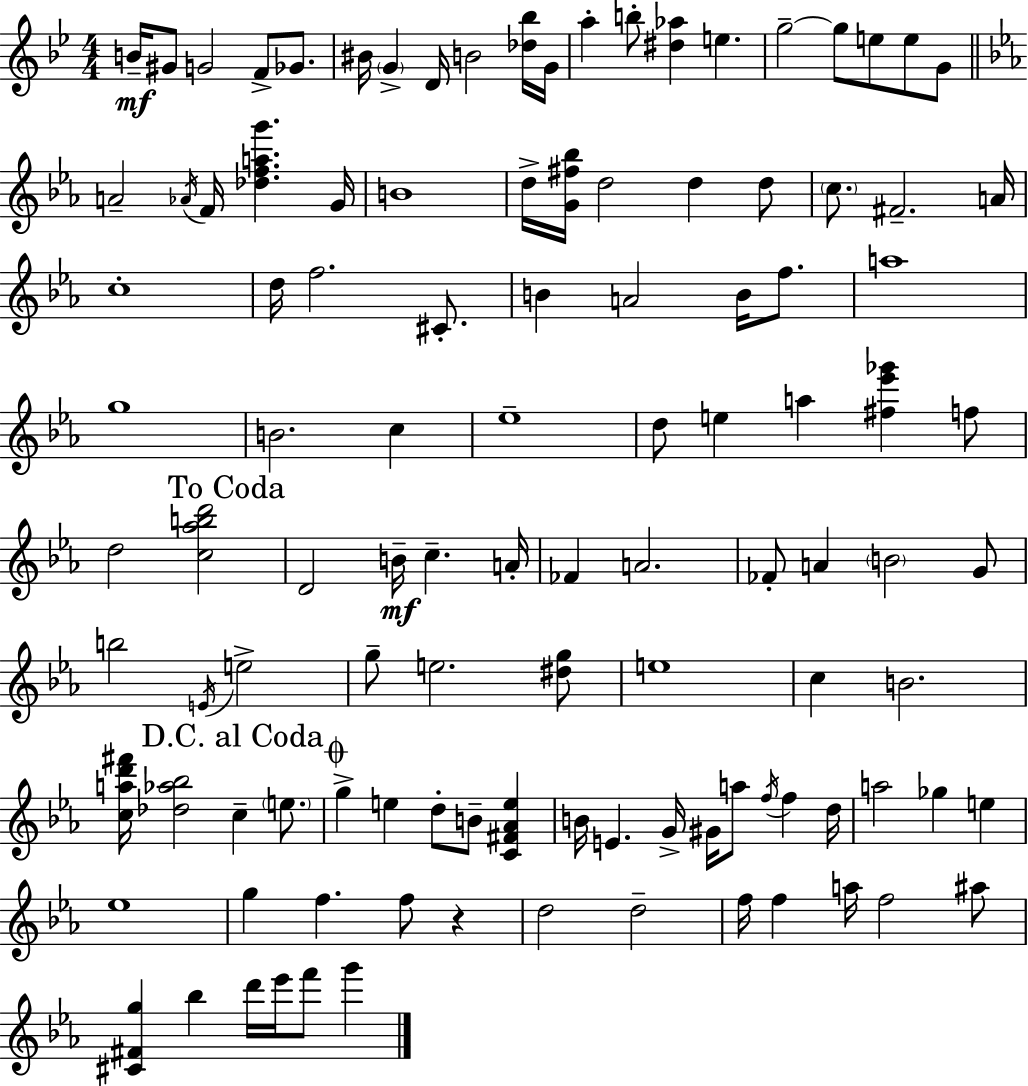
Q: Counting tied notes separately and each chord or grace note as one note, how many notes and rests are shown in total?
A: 111